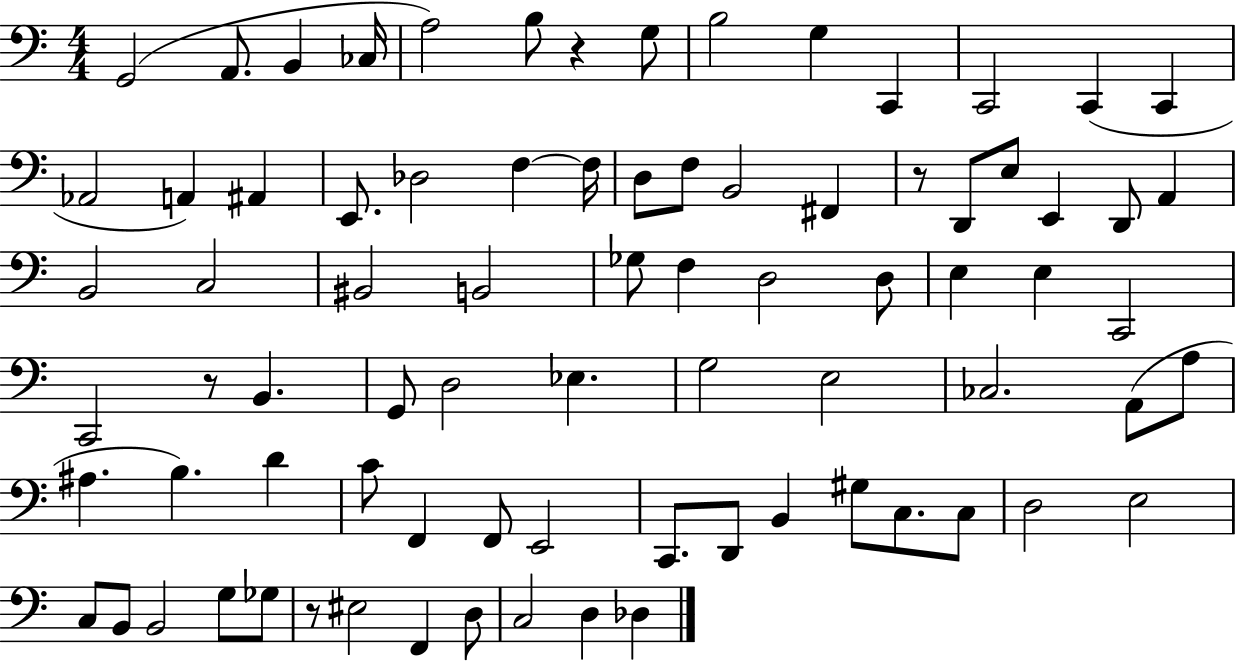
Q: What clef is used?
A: bass